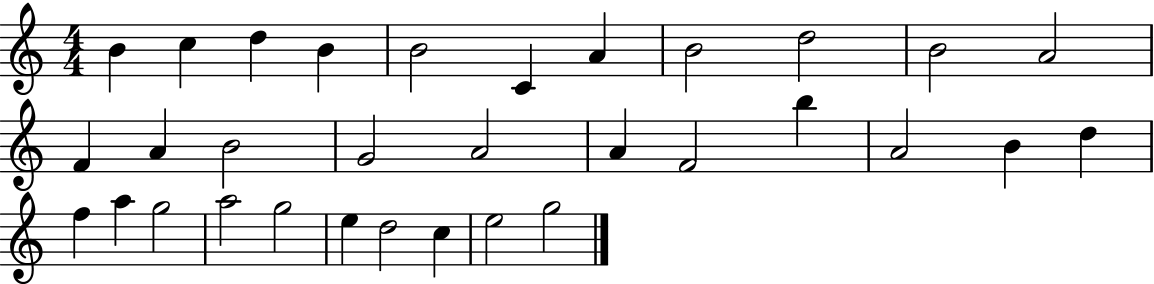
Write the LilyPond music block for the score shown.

{
  \clef treble
  \numericTimeSignature
  \time 4/4
  \key c \major
  b'4 c''4 d''4 b'4 | b'2 c'4 a'4 | b'2 d''2 | b'2 a'2 | \break f'4 a'4 b'2 | g'2 a'2 | a'4 f'2 b''4 | a'2 b'4 d''4 | \break f''4 a''4 g''2 | a''2 g''2 | e''4 d''2 c''4 | e''2 g''2 | \break \bar "|."
}